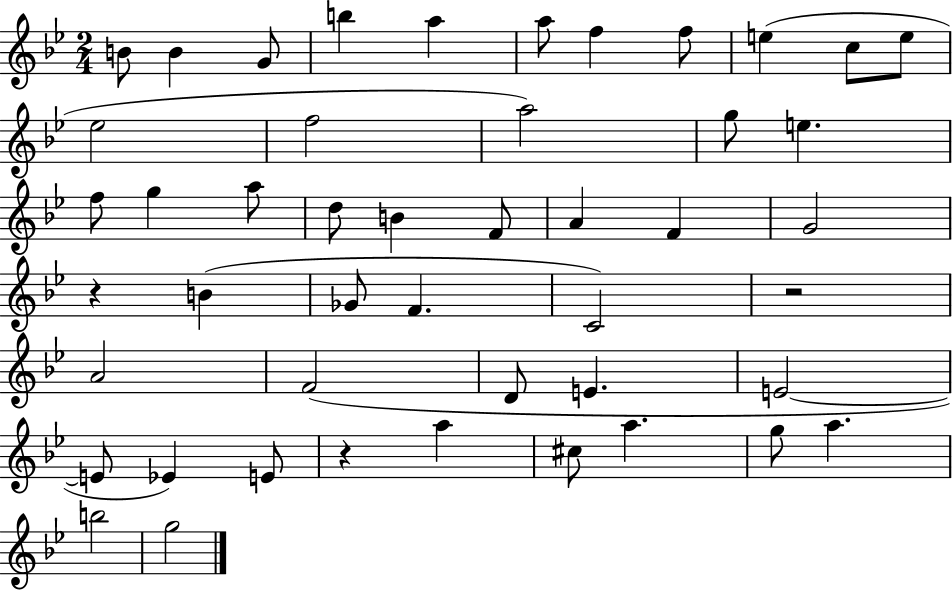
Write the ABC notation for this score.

X:1
T:
M:2/4
L:1/8
K:Bb
=B =B2 G | =b2 a2 | a f2 f | (=e2 c =e |
e4 | f4 | a4) | g =e3 |
f g2 a | d =B2 F | A2 F2 | G4 |
z2 (=B2 | _G F3 | C4) | z4 |
A4 | (F4 | D =E3 | =E4- |
=E _E2) =E | z2 a2 | ^c a3 | g a3 |
=b4 | g4 |]